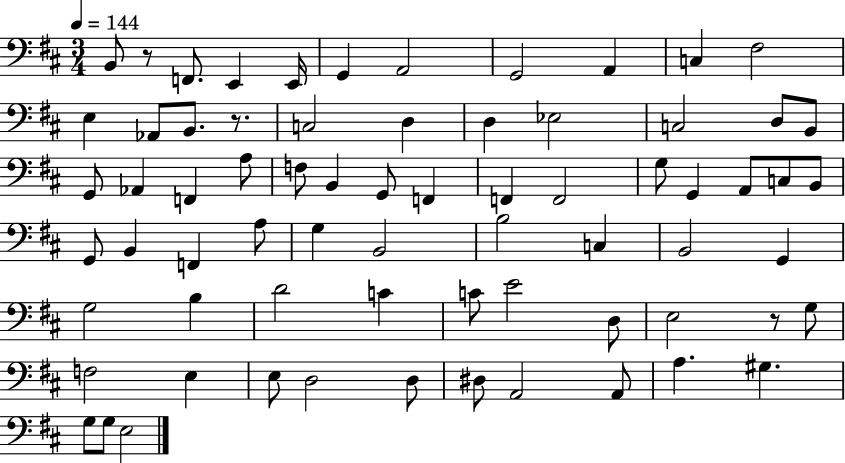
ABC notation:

X:1
T:
M:3/4
L:1/8
Q:1/4=144
K:D clef=bass
B,, z =F,,3/2 E,,2 E,,/2 | G,,2 A,,4 | G,,4 A,,2 | =C,2 F,4 |
E,2 _A,, B,,3/2 z3/2 | =C,4 D,2 | D,2 _E,4 | =C,4 D, B,, |
G,, _A,,2 =F,,2 =A, | =F, B,,2 G,, =F,,2 | =F,,2 =F,,4 | G, G,,2 A,, =C, B,, |
G,, B,,2 =F,,2 A, | G,2 B,,4 | B,4 =C,2 | B,,4 G,,2 |
G,4 B,2 | D4 =C2 | =C E4 D, | E,4 z G, |
=F,4 E,2 | E, D,4 D, | ^D, A,,4 A,, | A,3 ^G,3 |
G, G, E,4 |]